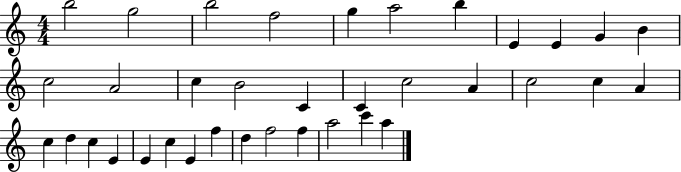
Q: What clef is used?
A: treble